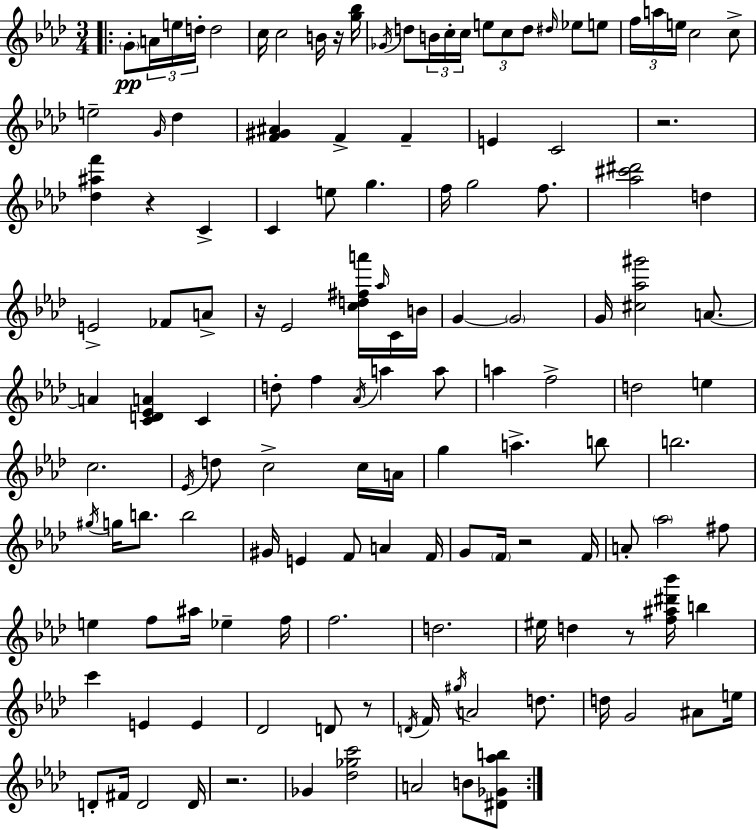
G4/e 3(A4/s E5/s D5/s) D5/h C5/s C5/h B4/s R/s [G5,Bb5]/s {Gb4/s} D5/e 3(B4/s C5/s C5/s) 3(E5/e C5/e D5/e) {D#5/s} Eb5/e E5/e 3(F5/s A5/s E5/s) C5/h C5/e E5/h {G4/s} Db5/q [F4,G#4,A#4]/q F4/q F4/q E4/q C4/h R/h. [Db5,A#5,F6]/q R/q C4/q C4/q E5/e G5/q. F5/s G5/h F5/e. [Ab5,C#6,D#6]/h D5/q E4/h Fb4/e A4/e R/s Eb4/h [C5,D5,F#5,A6]/s {Ab5/s} C4/s B4/s G4/q G4/h G4/s [C#5,Ab5,G#6]/h A4/e. A4/q [C4,D4,Eb4,A4]/q C4/q D5/e F5/q {Ab4/s} A5/q A5/e A5/q F5/h D5/h E5/q C5/h. {Eb4/s} D5/e C5/h C5/s A4/s G5/q A5/q. B5/e B5/h. {G#5/s} G5/s B5/e. B5/h G#4/s E4/q F4/e A4/q F4/s G4/e F4/s R/h F4/s A4/e Ab5/h F#5/e E5/q F5/e A#5/s Eb5/q F5/s F5/h. D5/h. E#5/s D5/q R/e [F5,A#5,D#6,Bb6]/s B5/q C6/q E4/q E4/q Db4/h D4/e R/e {D4/s} F4/s {G#5/s} A4/h D5/e. D5/s G4/h A#4/e E5/s D4/e F#4/s D4/h D4/s R/h. Gb4/q [Db5,Gb5,C6]/h A4/h B4/e [D#4,Gb4,Ab5,B5]/e